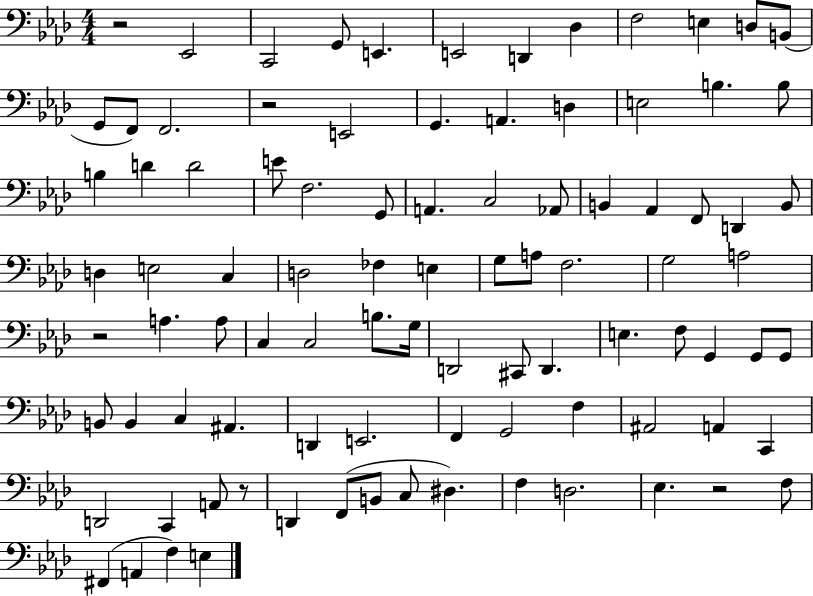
R/h Eb2/h C2/h G2/e E2/q. E2/h D2/q Db3/q F3/h E3/q D3/e B2/e G2/e F2/e F2/h. R/h E2/h G2/q. A2/q. D3/q E3/h B3/q. B3/e B3/q D4/q D4/h E4/e F3/h. G2/e A2/q. C3/h Ab2/e B2/q Ab2/q F2/e D2/q B2/e D3/q E3/h C3/q D3/h Fb3/q E3/q G3/e A3/e F3/h. G3/h A3/h R/h A3/q. A3/e C3/q C3/h B3/e. G3/s D2/h C#2/e D2/q. E3/q. F3/e G2/q G2/e G2/e B2/e B2/q C3/q A#2/q. D2/q E2/h. F2/q G2/h F3/q A#2/h A2/q C2/q D2/h C2/q A2/e R/e D2/q F2/e B2/e C3/e D#3/q. F3/q D3/h. Eb3/q. R/h F3/e F#2/q A2/q F3/q E3/q